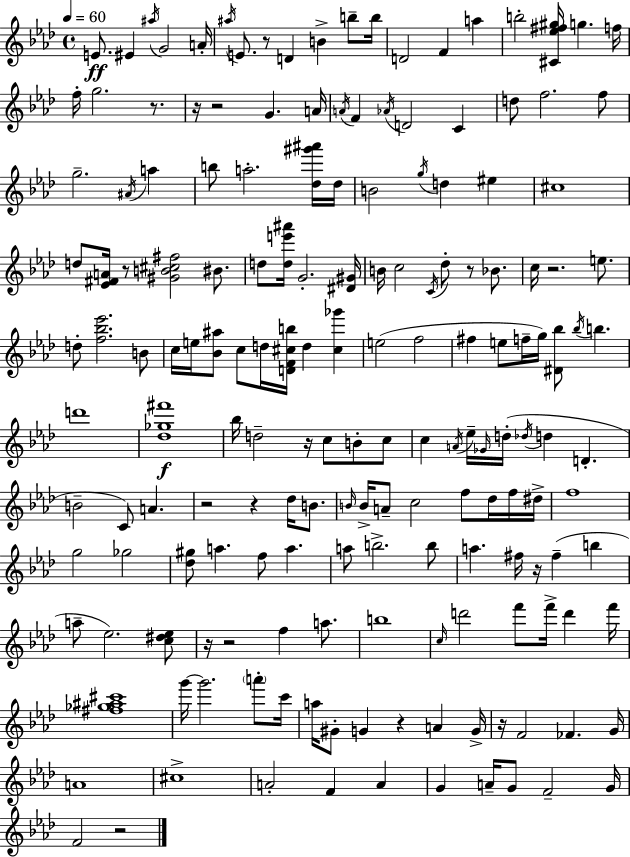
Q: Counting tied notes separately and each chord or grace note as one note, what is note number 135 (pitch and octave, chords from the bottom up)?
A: A6